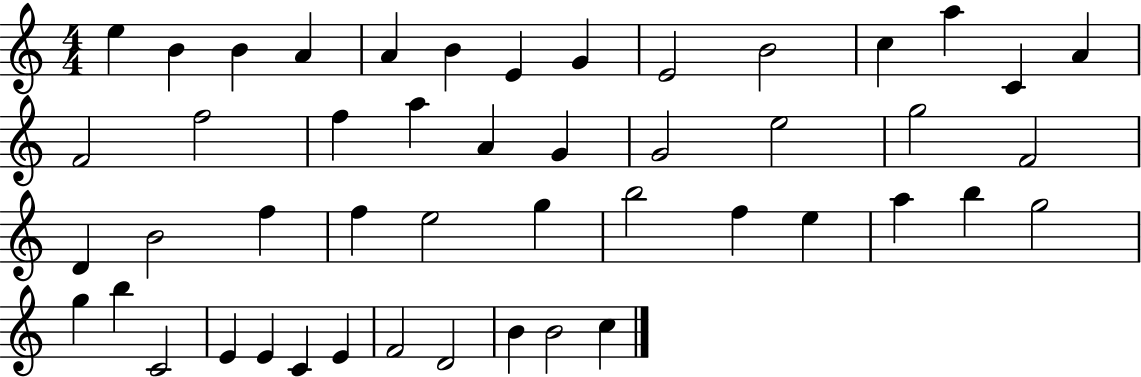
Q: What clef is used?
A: treble